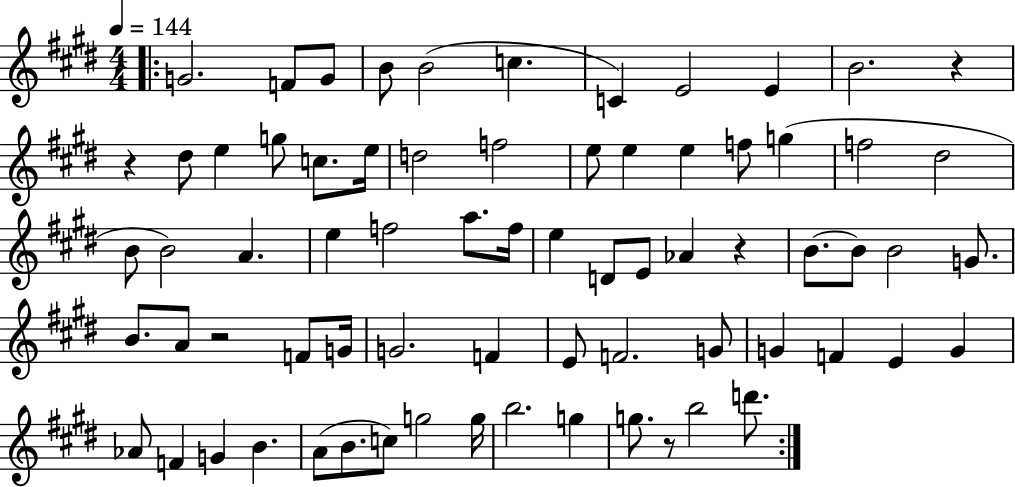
{
  \clef treble
  \numericTimeSignature
  \time 4/4
  \key e \major
  \tempo 4 = 144
  \repeat volta 2 { \bar ".|:" g'2. f'8 g'8 | b'8 b'2( c''4. | c'4) e'2 e'4 | b'2. r4 | \break r4 dis''8 e''4 g''8 c''8. e''16 | d''2 f''2 | e''8 e''4 e''4 f''8 g''4( | f''2 dis''2 | \break b'8 b'2) a'4. | e''4 f''2 a''8. f''16 | e''4 d'8 e'8 aes'4 r4 | b'8.~ b'8 b'2 g'8. | \break b'8. a'8 r2 f'8 g'16 | g'2. f'4 | e'8 f'2. g'8 | g'4 f'4 e'4 g'4 | \break aes'8 f'4 g'4 b'4. | a'8( b'8. c''8) g''2 g''16 | b''2. g''4 | g''8. r8 b''2 d'''8. | \break }
}